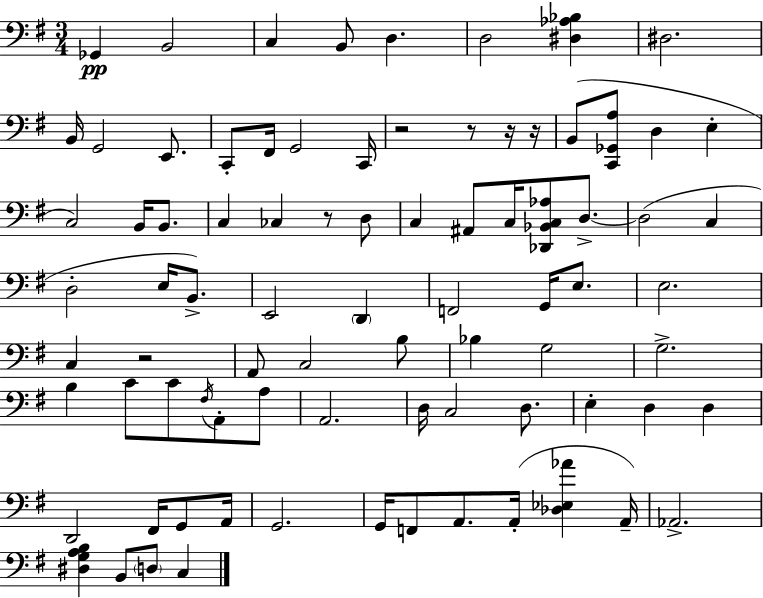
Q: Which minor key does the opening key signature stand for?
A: E minor